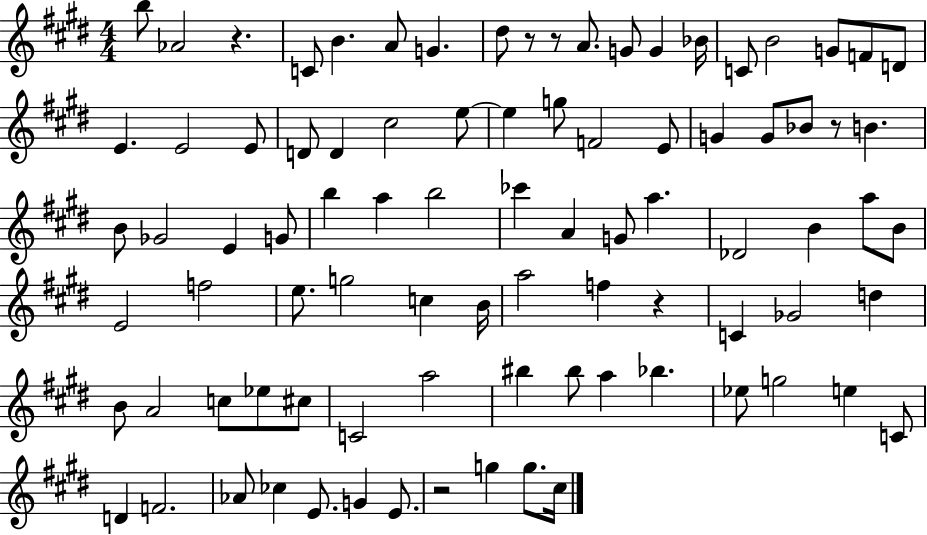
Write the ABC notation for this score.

X:1
T:
M:4/4
L:1/8
K:E
b _A4 z3 | =C B3 A =G3 | d z z A3/2 =G =G2 _B/2 | =C B4 =G =F =D |
E3 E4 E | =D =D2 c4 e- | e2 =g =F4 E | =G2 =G _B z =B3 |
B _G4 E2 =G | b2 a2 b4 | _c'2 A2 =G a3 | _D4 B2 a B |
E4 =f4 | e3/2 =g4 =c2 B/2 | a4 =f2 z2 | =C2 _G4 =d2 |
B A4 =c _e ^c | =C4 a4 | ^b2 ^b a2 _b3 | _e =g4 =e2 =C |
=D2 =F6 | _A _c2 E3/2 =G2 E3/2 | z4 =g2 =g3/2 c/2 |]